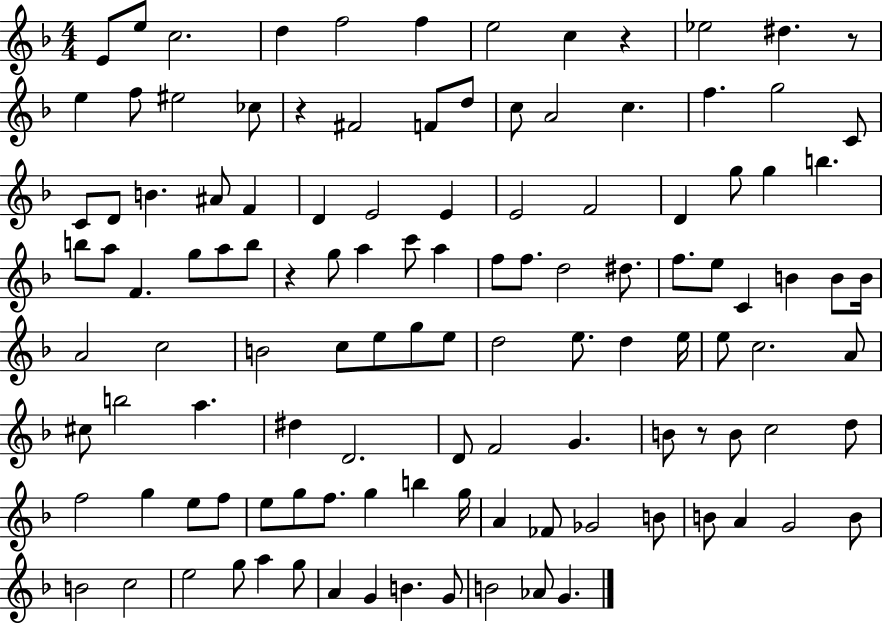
{
  \clef treble
  \numericTimeSignature
  \time 4/4
  \key f \major
  e'8 e''8 c''2. | d''4 f''2 f''4 | e''2 c''4 r4 | ees''2 dis''4. r8 | \break e''4 f''8 eis''2 ces''8 | r4 fis'2 f'8 d''8 | c''8 a'2 c''4. | f''4. g''2 c'8 | \break c'8 d'8 b'4. ais'8 f'4 | d'4 e'2 e'4 | e'2 f'2 | d'4 g''8 g''4 b''4. | \break b''8 a''8 f'4. g''8 a''8 b''8 | r4 g''8 a''4 c'''8 a''4 | f''8 f''8. d''2 dis''8. | f''8. e''8 c'4 b'4 b'8 b'16 | \break a'2 c''2 | b'2 c''8 e''8 g''8 e''8 | d''2 e''8. d''4 e''16 | e''8 c''2. a'8 | \break cis''8 b''2 a''4. | dis''4 d'2. | d'8 f'2 g'4. | b'8 r8 b'8 c''2 d''8 | \break f''2 g''4 e''8 f''8 | e''8 g''8 f''8. g''4 b''4 g''16 | a'4 fes'8 ges'2 b'8 | b'8 a'4 g'2 b'8 | \break b'2 c''2 | e''2 g''8 a''4 g''8 | a'4 g'4 b'4. g'8 | b'2 aes'8 g'4. | \break \bar "|."
}